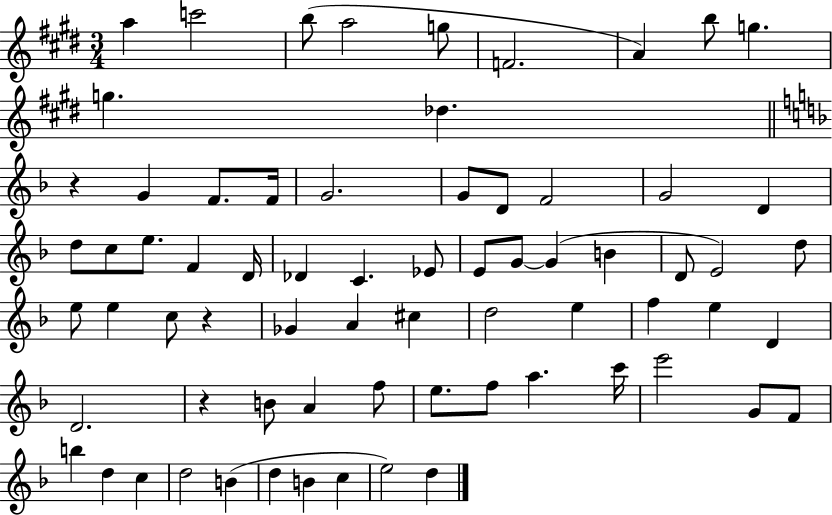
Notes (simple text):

A5/q C6/h B5/e A5/h G5/e F4/h. A4/q B5/e G5/q. G5/q. Db5/q. R/q G4/q F4/e. F4/s G4/h. G4/e D4/e F4/h G4/h D4/q D5/e C5/e E5/e. F4/q D4/s Db4/q C4/q. Eb4/e E4/e G4/e G4/q B4/q D4/e E4/h D5/e E5/e E5/q C5/e R/q Gb4/q A4/q C#5/q D5/h E5/q F5/q E5/q D4/q D4/h. R/q B4/e A4/q F5/e E5/e. F5/e A5/q. C6/s E6/h G4/e F4/e B5/q D5/q C5/q D5/h B4/q D5/q B4/q C5/q E5/h D5/q